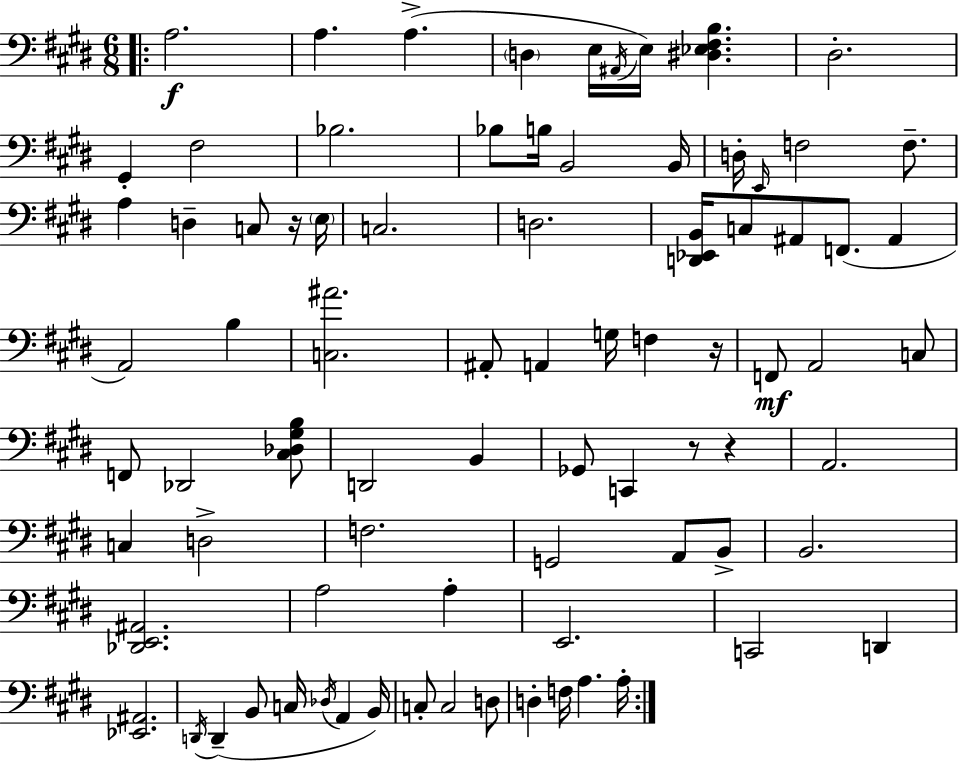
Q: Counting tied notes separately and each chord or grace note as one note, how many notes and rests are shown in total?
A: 81